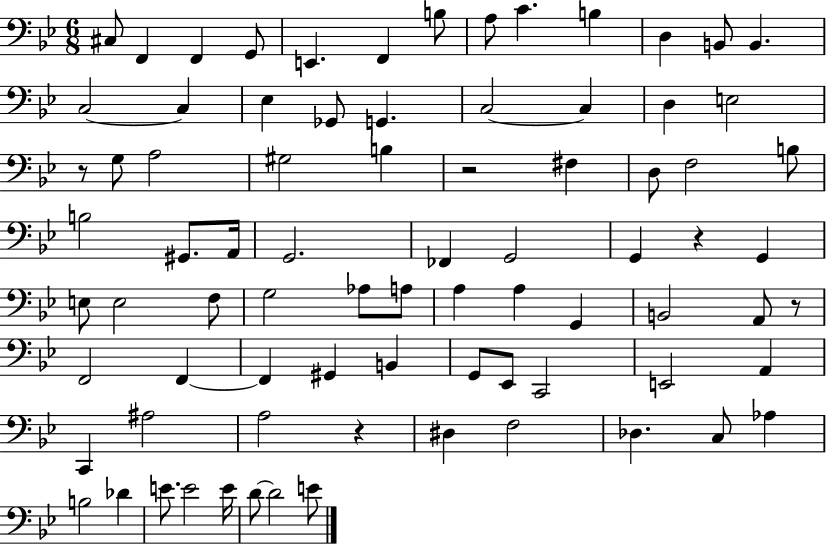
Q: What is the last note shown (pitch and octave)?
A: E4